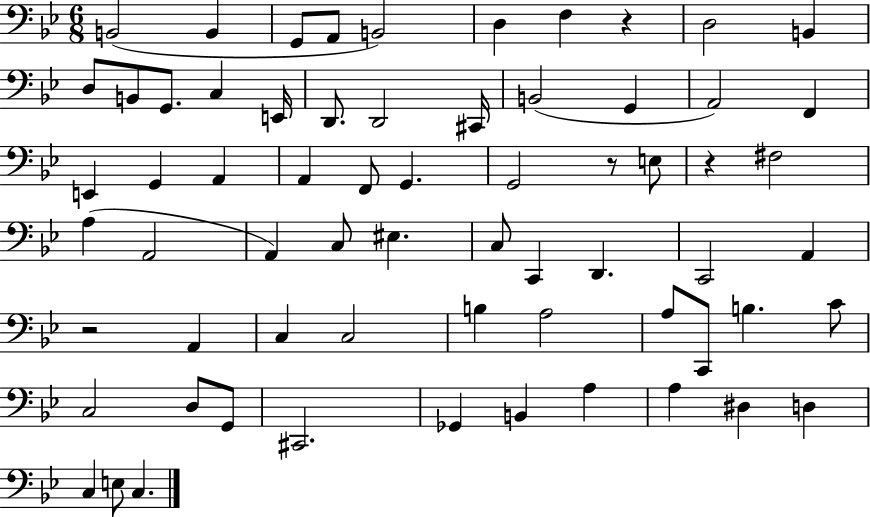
B2/h B2/q G2/e A2/e B2/h D3/q F3/q R/q D3/h B2/q D3/e B2/e G2/e. C3/q E2/s D2/e. D2/h C#2/s B2/h G2/q A2/h F2/q E2/q G2/q A2/q A2/q F2/e G2/q. G2/h R/e E3/e R/q F#3/h A3/q A2/h A2/q C3/e E#3/q. C3/e C2/q D2/q. C2/h A2/q R/h A2/q C3/q C3/h B3/q A3/h A3/e C2/e B3/q. C4/e C3/h D3/e G2/e C#2/h. Gb2/q B2/q A3/q A3/q D#3/q D3/q C3/q E3/e C3/q.